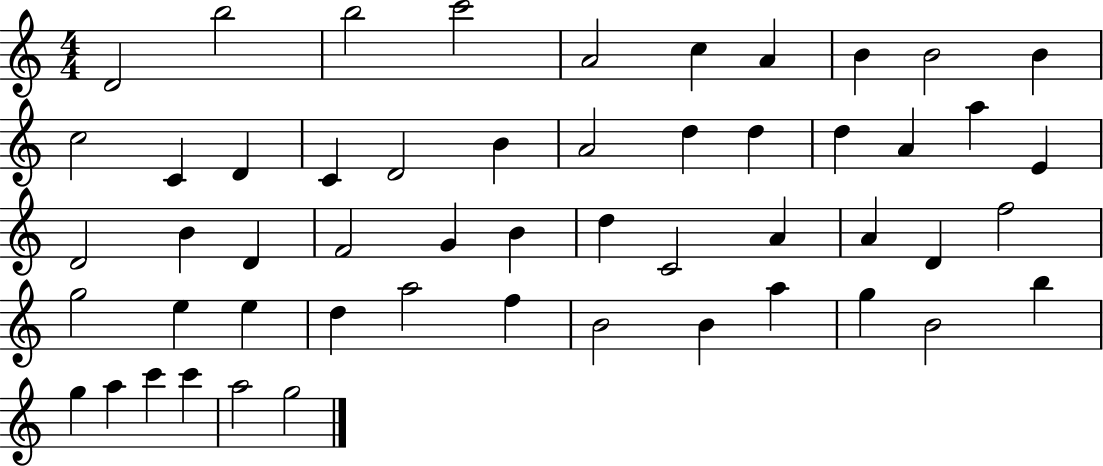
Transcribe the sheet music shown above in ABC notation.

X:1
T:
M:4/4
L:1/8
K:C
D4 b4 | b4 c'4 | A4 c2 A2 | B2 B4 B2 |
c4 C2 D2 | C2 D4 B2 | A4 d2 d2 | d2 A2 a2 E2 |
D4 B2 D2 | F4 G2 B2 | d2 C4 A2 | A2 D2 f4 |
g4 e2 e2 | d2 a4 f2 | B4 B2 a2 | g2 B4 b2 |
g2 a2 c'2 c'2 | a4 g4 |]